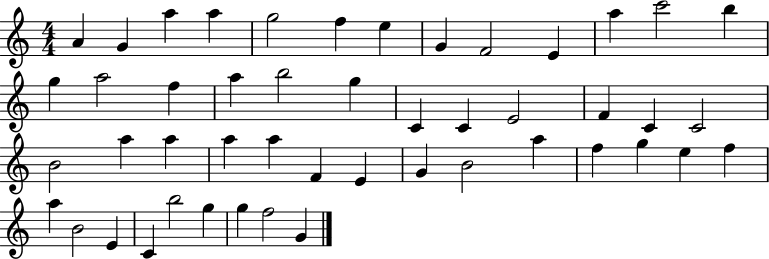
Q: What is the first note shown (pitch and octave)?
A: A4